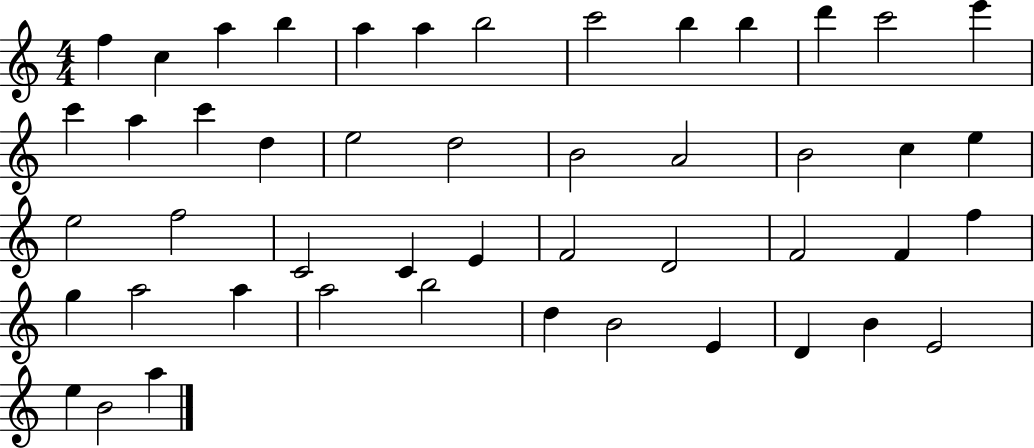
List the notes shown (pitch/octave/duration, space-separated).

F5/q C5/q A5/q B5/q A5/q A5/q B5/h C6/h B5/q B5/q D6/q C6/h E6/q C6/q A5/q C6/q D5/q E5/h D5/h B4/h A4/h B4/h C5/q E5/q E5/h F5/h C4/h C4/q E4/q F4/h D4/h F4/h F4/q F5/q G5/q A5/h A5/q A5/h B5/h D5/q B4/h E4/q D4/q B4/q E4/h E5/q B4/h A5/q